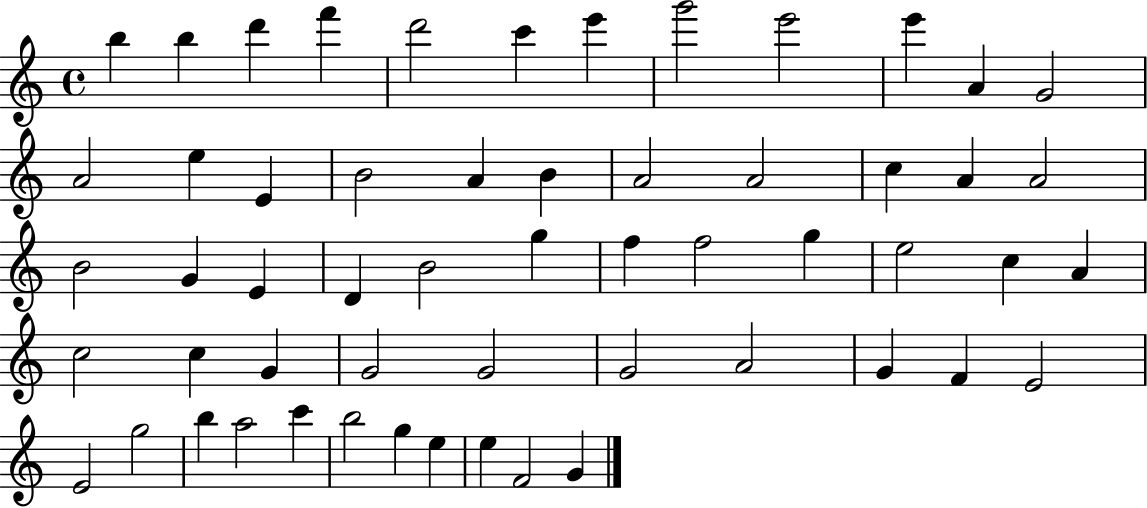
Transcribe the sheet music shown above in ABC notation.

X:1
T:
M:C
L:1/8
K:C
b2 b2 d'2 f'2 | d'4 c'2 e'2 | g'4 e'4 | e'2 A2 G4 |
A4 e2 E2 | B4 A2 B2 | A4 A4 | c2 A2 A4 |
B4 G2 E2 | D2 B4 g2 | f2 f4 g2 | e4 c2 A2 |
c4 c2 G2 | G4 G4 | G4 A4 | G2 F2 E4 |
E4 g4 | b2 a4 c'2 | b4 g2 e2 | e2 F4 G2 |]